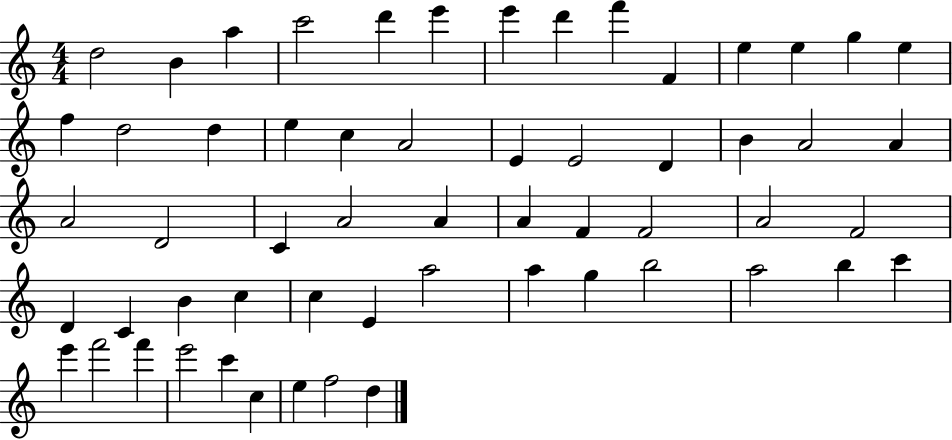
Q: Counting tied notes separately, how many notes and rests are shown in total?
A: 58